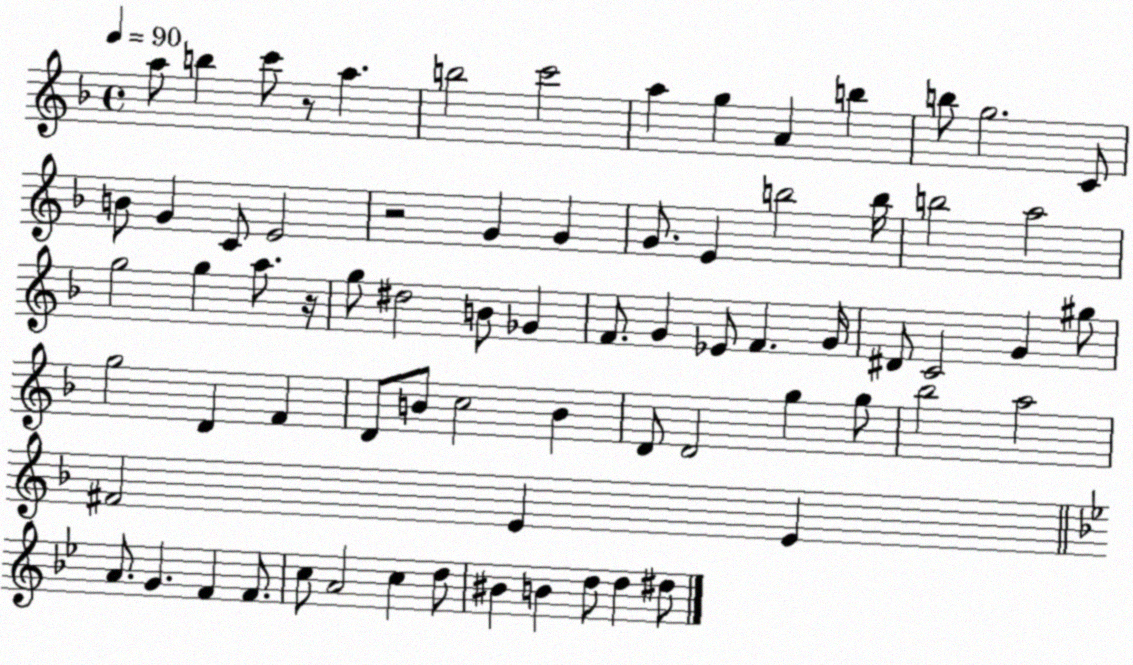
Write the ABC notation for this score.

X:1
T:
M:C
L:1/8
Q:1/4=90
K:F
a =b2 c' z a3 | =b4 c'4 | a2 g2 A2 =b2 | =b g6 C |
=B G2 C E4 | z4 G2 G2 | G3/2 E2 =b4 =b/2 | =b4 a4 |
g4 g2 a3/2 z/2 | g ^d4 =B _G2 | F3/2 G2 _E F3 G/2 | ^D C4 G2 ^g |
g4 D2 F2 | D =B c4 =B2 | D D4 g2 g | b4 a4 |
^F4 E2 E2 ||
K:Gm
A3/2 G3 F2 F3/2 | c A4 c2 d | ^B2 =B2 d d2 ^d |]